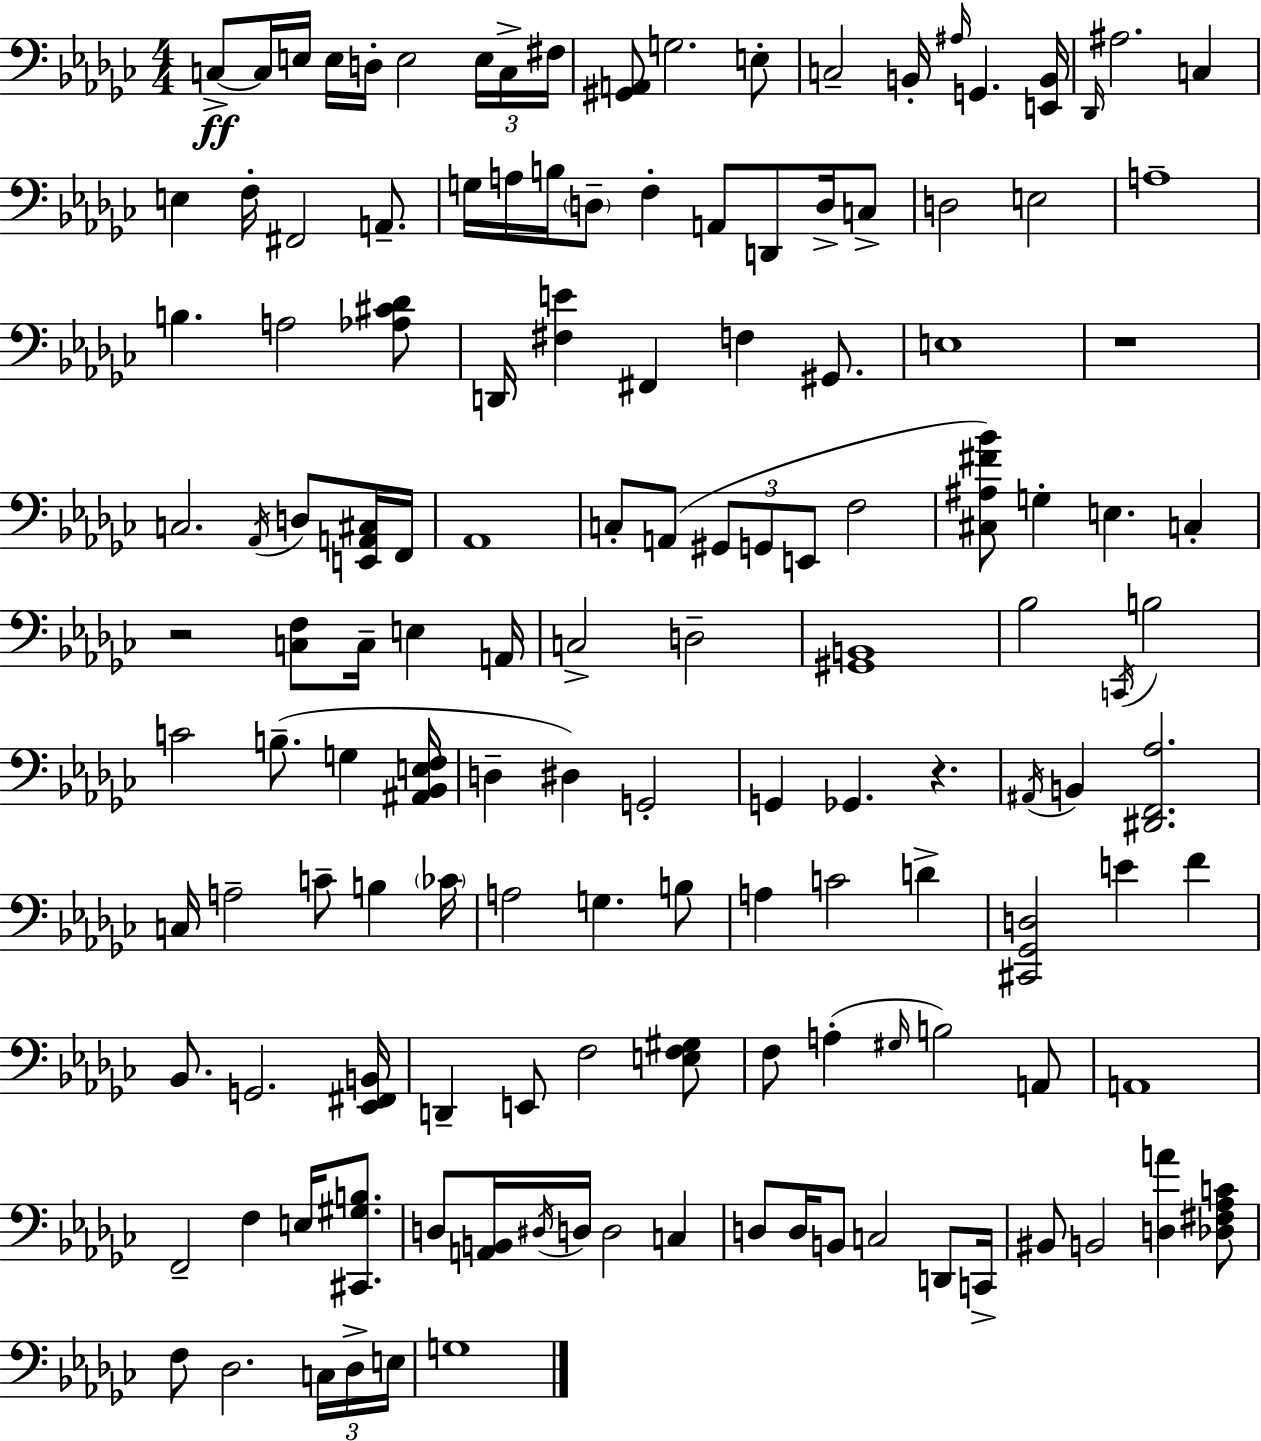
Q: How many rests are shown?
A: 3